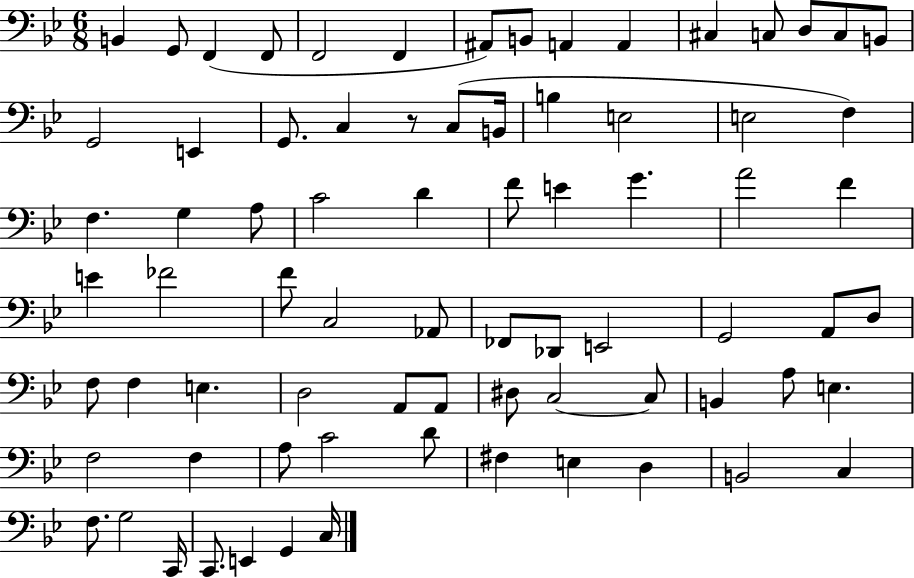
{
  \clef bass
  \numericTimeSignature
  \time 6/8
  \key bes \major
  b,4 g,8 f,4( f,8 | f,2 f,4 | ais,8) b,8 a,4 a,4 | cis4 c8 d8 c8 b,8 | \break g,2 e,4 | g,8. c4 r8 c8( b,16 | b4 e2 | e2 f4) | \break f4. g4 a8 | c'2 d'4 | f'8 e'4 g'4. | a'2 f'4 | \break e'4 fes'2 | f'8 c2 aes,8 | fes,8 des,8 e,2 | g,2 a,8 d8 | \break f8 f4 e4. | d2 a,8 a,8 | dis8 c2~ c8 | b,4 a8 e4. | \break f2 f4 | a8 c'2 d'8 | fis4 e4 d4 | b,2 c4 | \break f8. g2 c,16 | c,8. e,4 g,4 c16 | \bar "|."
}